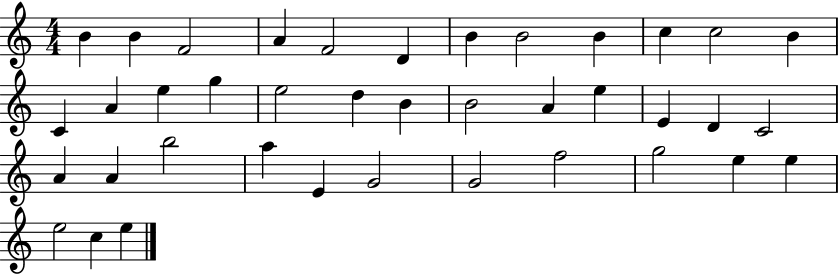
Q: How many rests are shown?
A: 0